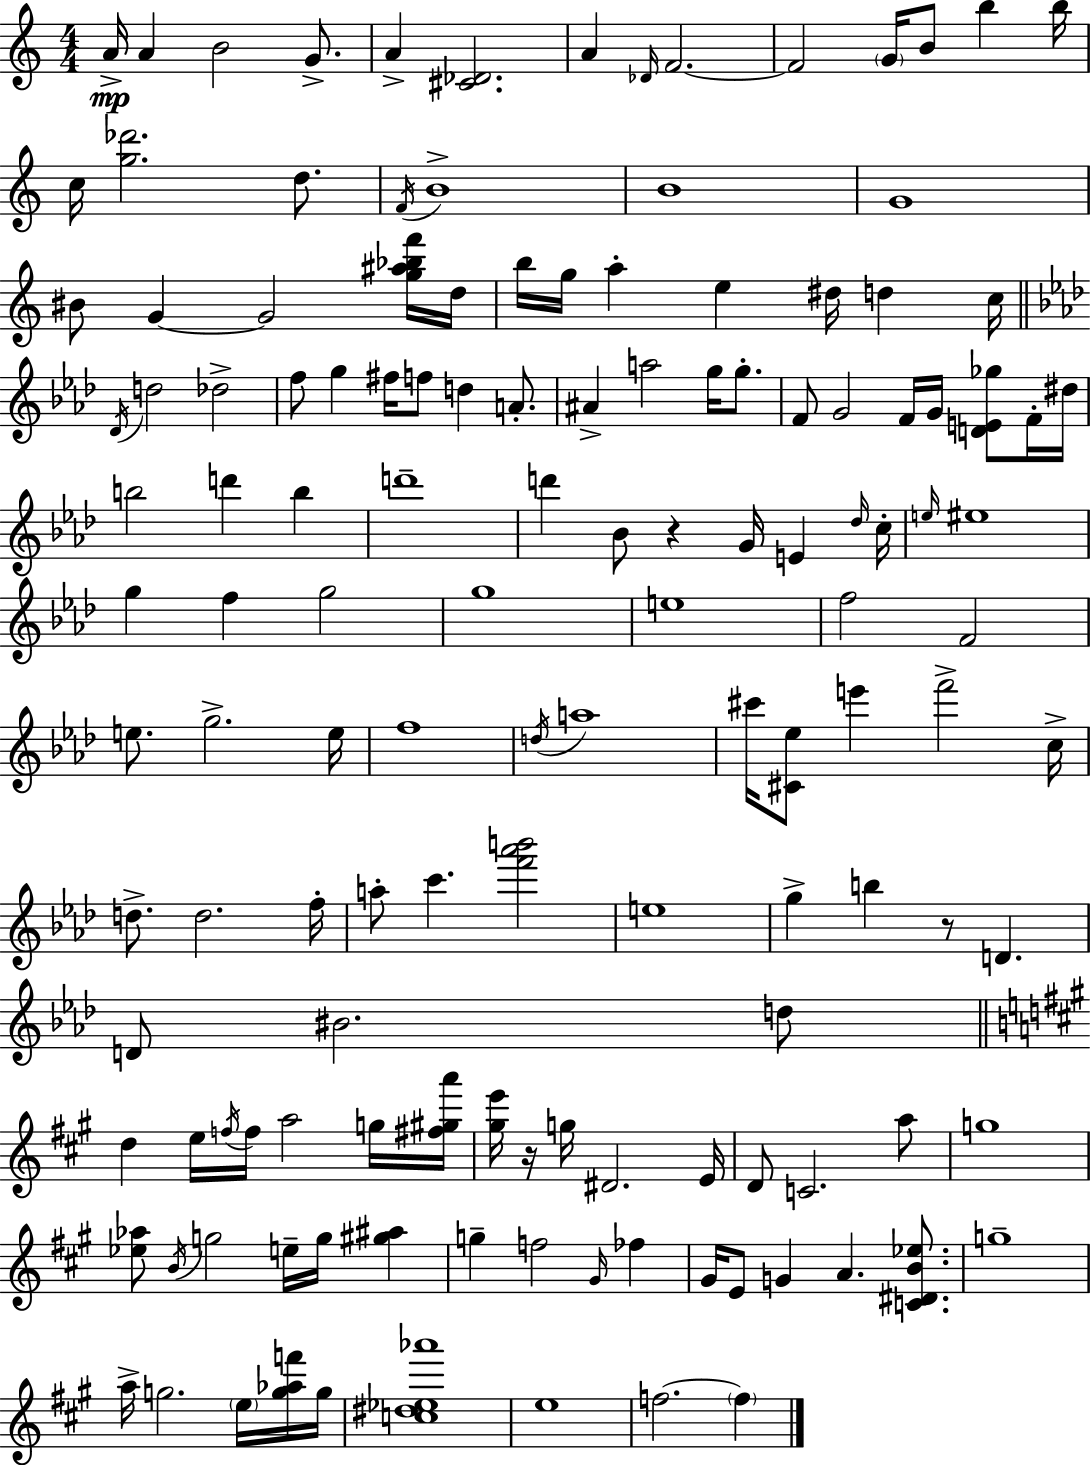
A4/s A4/q B4/h G4/e. A4/q [C#4,Db4]/h. A4/q {Db4/s} F4/h. F4/h G4/s B4/e B5/q B5/s C5/s [G5,Db6]/h. D5/e. {F4/s} B4/w B4/w G4/w B#4/e G4/q G4/h [G5,A#5,Bb5,F6]/s D5/s B5/s G5/s A5/q E5/q D#5/s D5/q C5/s {Db4/s} D5/h Db5/h F5/e G5/q F#5/s F5/e D5/q A4/e. A#4/q A5/h G5/s G5/e. F4/e G4/h F4/s G4/s [D4,E4,Gb5]/e F4/s D#5/s B5/h D6/q B5/q D6/w D6/q Bb4/e R/q G4/s E4/q {Db5/s} C5/s {E5/s} E#5/w G5/q F5/q G5/h G5/w E5/w F5/h F4/h E5/e. G5/h. E5/s F5/w {D5/s} A5/w C#6/s [C#4,Eb5]/e E6/q F6/h C5/s D5/e. D5/h. F5/s A5/e C6/q. [F6,Ab6,B6]/h E5/w G5/q B5/q R/e D4/q. D4/e B#4/h. D5/e D5/q E5/s {F5/s} F5/s A5/h G5/s [F#5,G#5,A6]/s [G#5,E6]/s R/s G5/s D#4/h. E4/s D4/e C4/h. A5/e G5/w [Eb5,Ab5]/e {B4/s} G5/h E5/s G5/s [G#5,A#5]/q G5/q F5/h {G#4/s} Fb5/q G#4/s E4/e G4/q A4/q. [C4,D#4,B4,Eb5]/e. G5/w A5/s G5/h. E5/s [G5,Ab5,F6]/s G5/s [C5,D#5,Eb5,Ab6]/w E5/w F5/h. F5/q